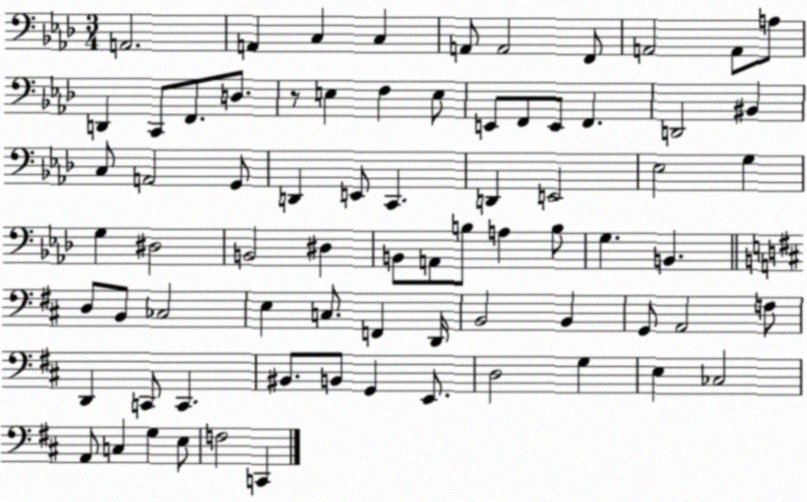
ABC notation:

X:1
T:
M:3/4
L:1/8
K:Ab clef=bass
=A,,6 | =A,,2 C,2 C,2 | =A,, =A,,4 F,, | =A,,4 =A,, =A, |
=D,,2 C,, F,,3/2 =D,3/2 | z =E,2 F,2 =E, | =E,, F,, =E,, F,,3 | =D,,4 ^B,,2 |
C, =A,,4 G,, | =D,,2 =E,, C,,3 | =D,,2 =E,,4 | E,4 G,2 |
G,2 ^D,4 | =B,,4 ^D,2 | =B,, =A,, =B, =A,2 =B, | G,3 =B,,3 ||
K:Bm clef=bass
D, B,, _C,4 | E,2 =C,3/2 =F,,2 D,,/2 | B,,4 B,,2 | G,, A,,4 =F, |
D,,2 =C,, =C,,3 | ^B,,3/2 =B,, G,,2 E,,3/2 | D,4 G,2 | E,2 _C,4 |
A,, =C,2 G,2 E, | =F,4 =C,,2 |]